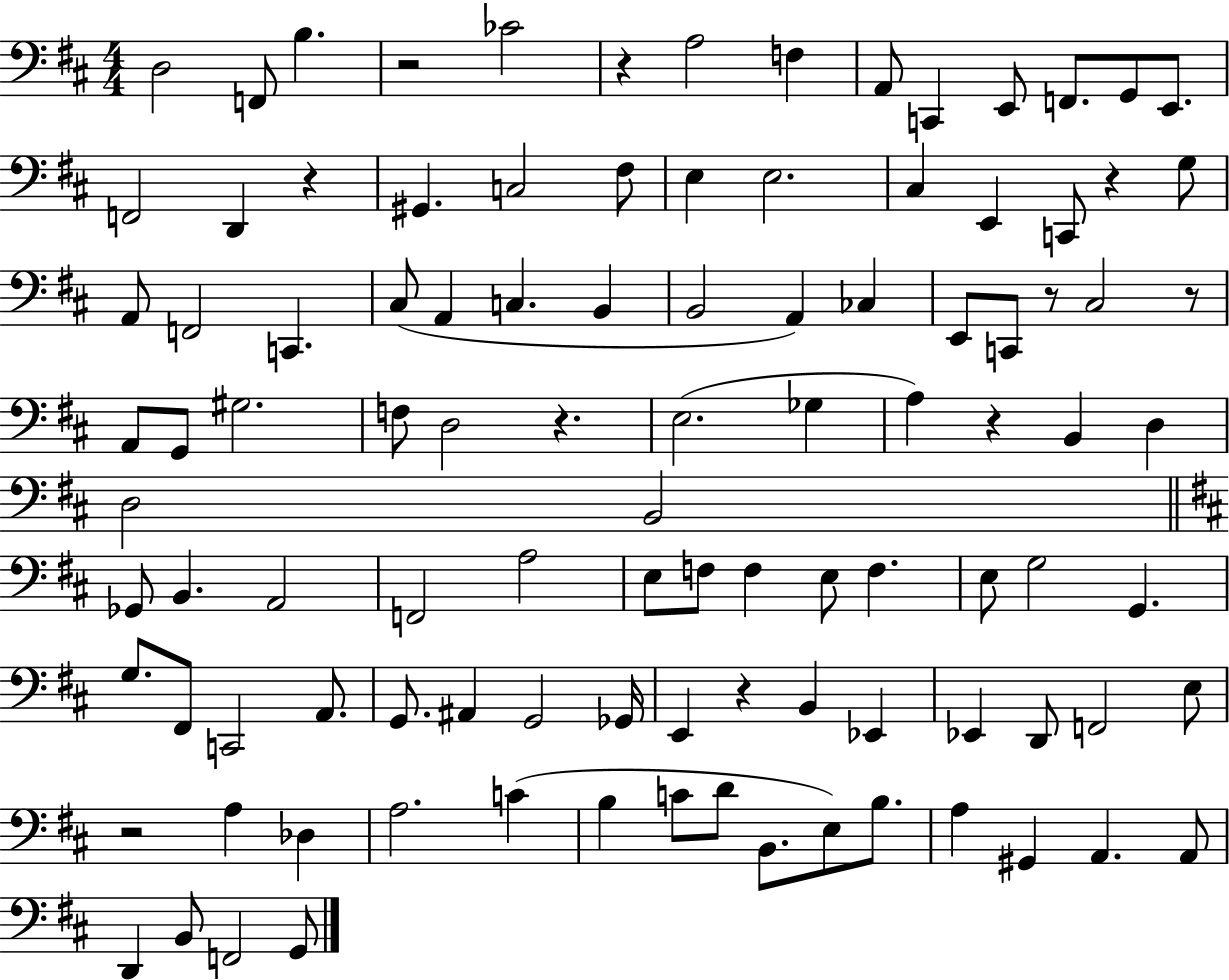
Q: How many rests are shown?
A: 10